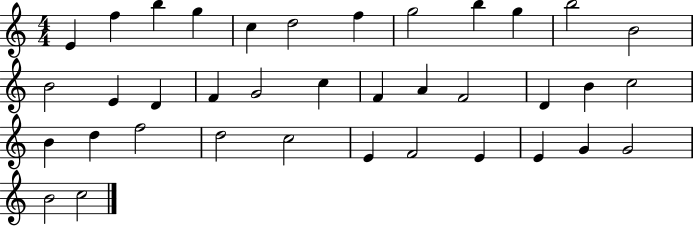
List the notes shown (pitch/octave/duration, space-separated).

E4/q F5/q B5/q G5/q C5/q D5/h F5/q G5/h B5/q G5/q B5/h B4/h B4/h E4/q D4/q F4/q G4/h C5/q F4/q A4/q F4/h D4/q B4/q C5/h B4/q D5/q F5/h D5/h C5/h E4/q F4/h E4/q E4/q G4/q G4/h B4/h C5/h